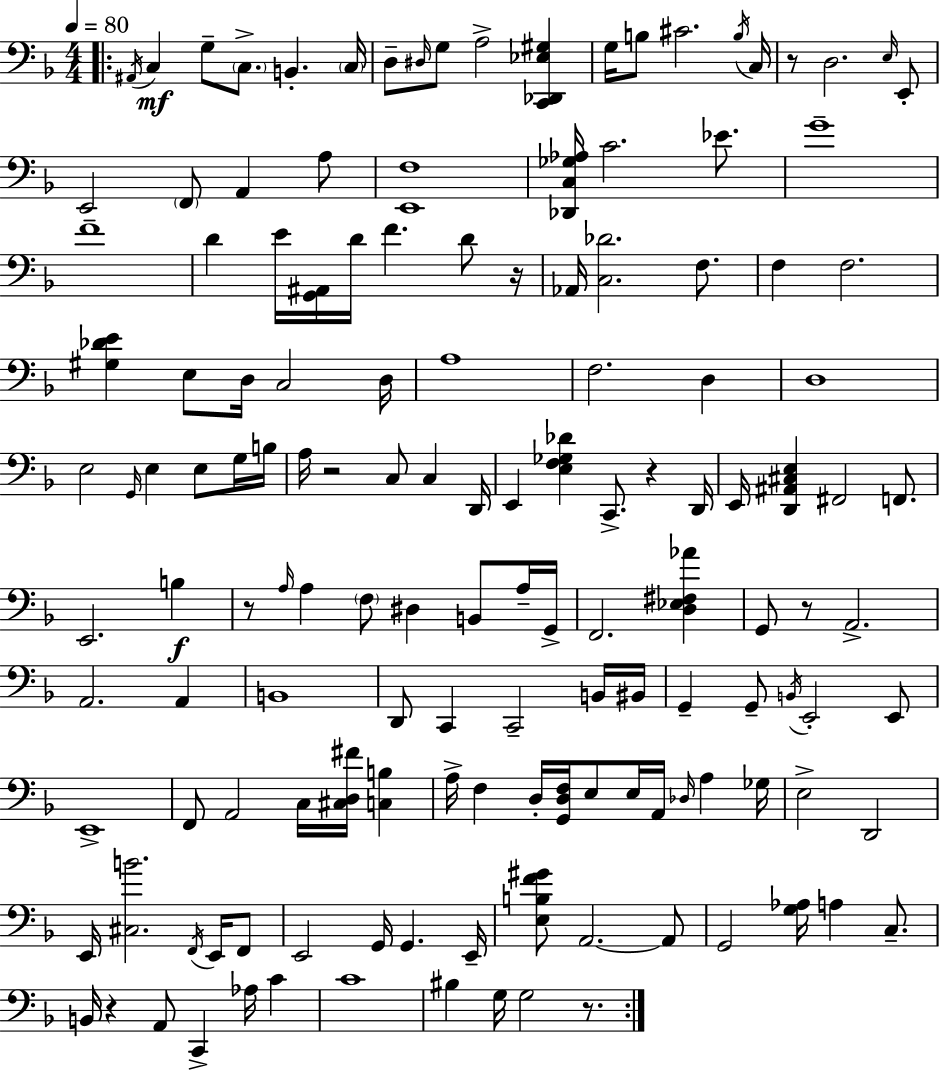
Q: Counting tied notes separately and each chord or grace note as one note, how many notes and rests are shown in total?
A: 144